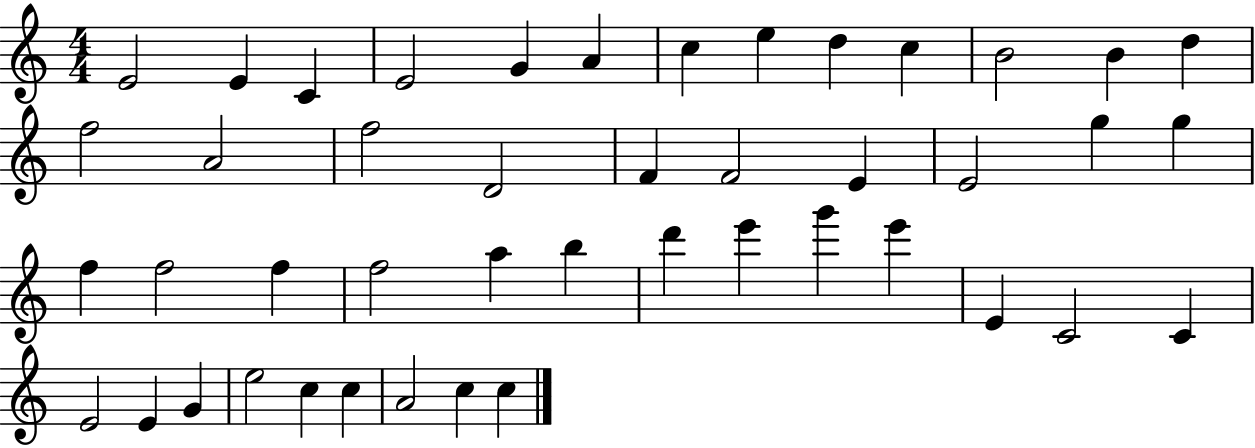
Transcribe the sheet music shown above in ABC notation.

X:1
T:
M:4/4
L:1/8
K:C
E4 E2 C2 | E4 G2 A2 | c2 e2 d2 c2 | B4 B2 d2 |
f4 A4 | f4 D4 | F2 F4 E2 | E4 g2 g2 |
f2 f4 f2 | f4 a2 b2 | d'2 e'2 g'2 e'2 | E2 C4 C2 |
E4 E2 G2 | e4 c2 c2 | A4 c2 c2 |]